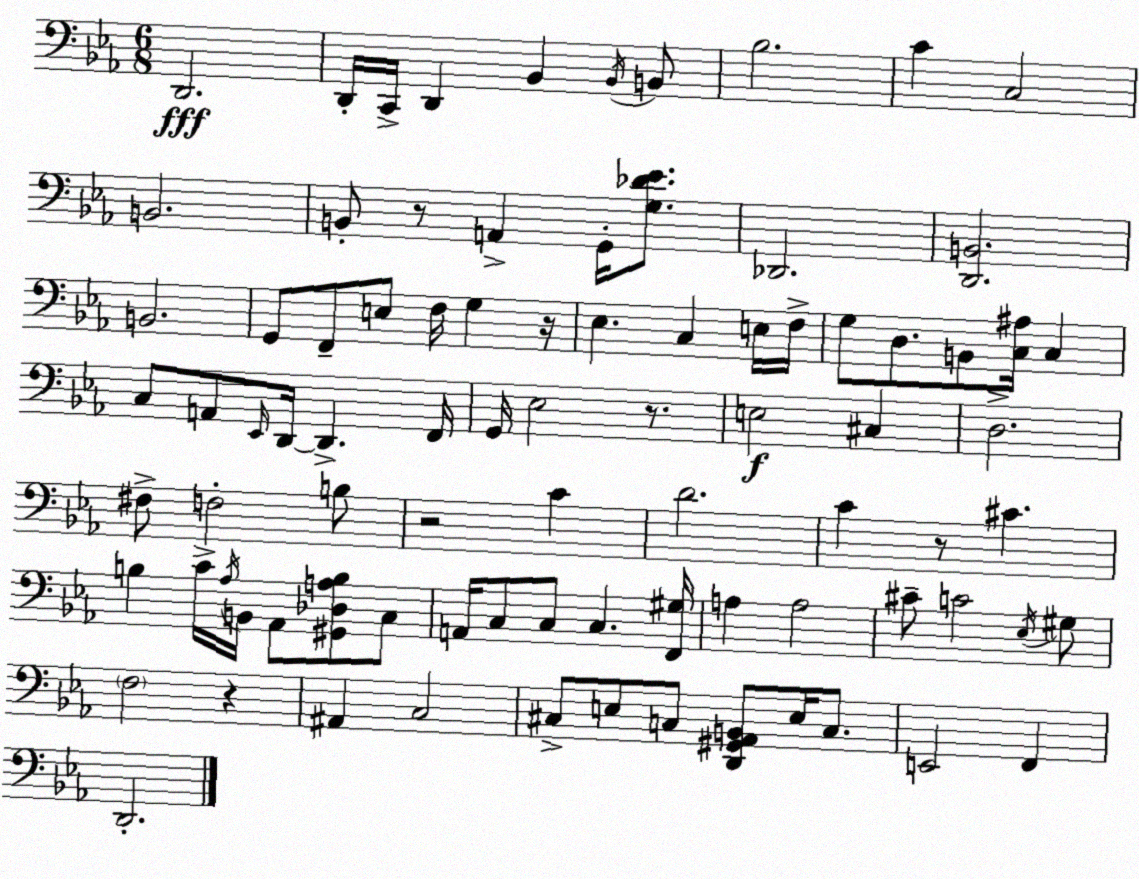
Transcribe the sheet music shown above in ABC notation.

X:1
T:
M:6/8
L:1/8
K:Cm clef=bass
!fff!D,,6 | .D,,/2 !accent!C,,/2 D,,2 B,,2 {/B,,/2} =B,, | B,6 | C2 C,4 |
=B,,6 | .=B,, z !accent!=A,,2 .G,,/2 [G,_DE]3/2 | _D,,6 | [D,,=B,,]6 |
=B,,6 | G,, !tenuto!F,, =E, F,/2 G,2 z/2 | E,3 C,2 =E,/2 !accent!F,/2 | G, D,3/2 =B,, [C,^A,]/2 C,2 |
C, =A,, {E,,/2} D,,/2- !accent!D,,3 F,,/2 | G,,/2 E,4 z3/2 | !f!=E,4 ^C,2 | !accent!D,6 |
!accent!^F, .=F,4 =B, | z4 C2 | D6 | C2 z ^C3 |
=B,2 !accent!C/2 {/A,/2} =B,,/2 A,, [^G,,_D,=A,=B,] C, | =A,,/2 C, C, C,3 [F,,^G,]/2 | =A,2 =A,4 | !tenuto!^C =C4 {/E,/2} ^G, |
F,4 z2 | ^A,,2 C,4 | !accent!^C, =E, =C, [D,,^G,,A,,=B,,] =E,/2 =C,3/2 | =E,,4 F,,2 |
.D,,6 |]